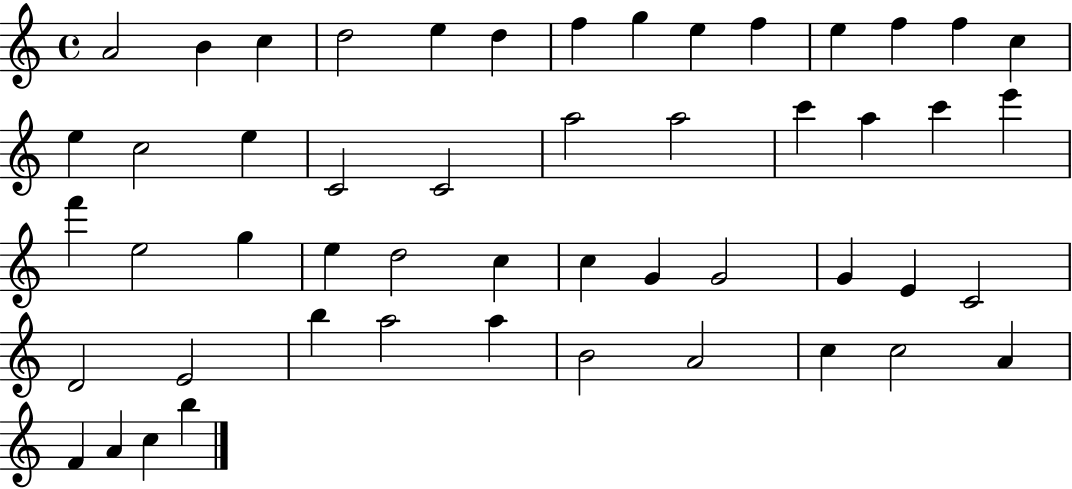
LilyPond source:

{
  \clef treble
  \time 4/4
  \defaultTimeSignature
  \key c \major
  a'2 b'4 c''4 | d''2 e''4 d''4 | f''4 g''4 e''4 f''4 | e''4 f''4 f''4 c''4 | \break e''4 c''2 e''4 | c'2 c'2 | a''2 a''2 | c'''4 a''4 c'''4 e'''4 | \break f'''4 e''2 g''4 | e''4 d''2 c''4 | c''4 g'4 g'2 | g'4 e'4 c'2 | \break d'2 e'2 | b''4 a''2 a''4 | b'2 a'2 | c''4 c''2 a'4 | \break f'4 a'4 c''4 b''4 | \bar "|."
}